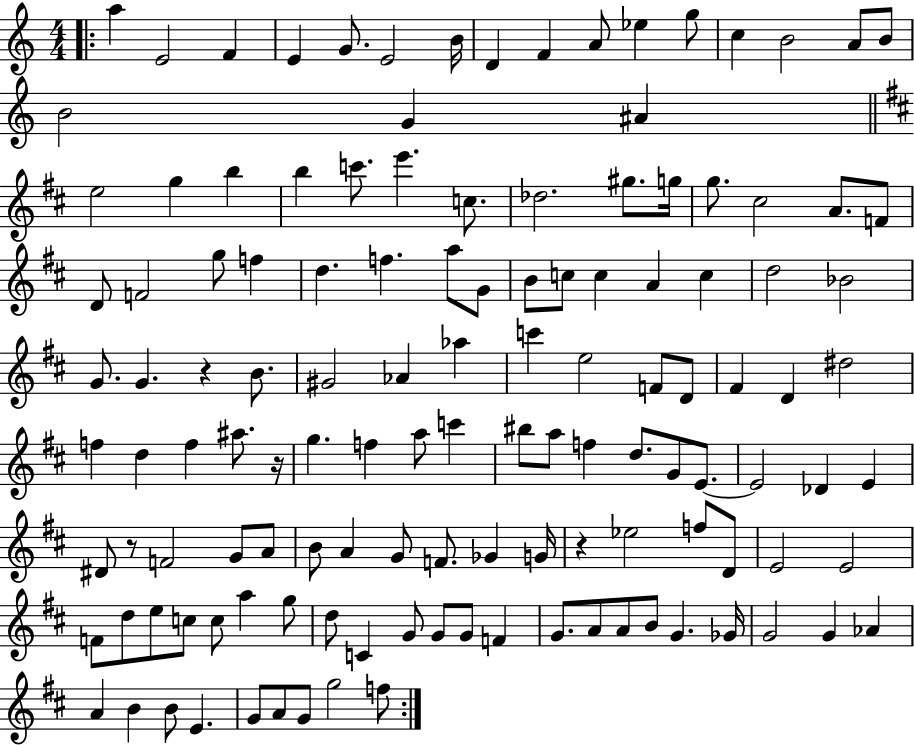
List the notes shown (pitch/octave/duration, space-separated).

A5/q E4/h F4/q E4/q G4/e. E4/h B4/s D4/q F4/q A4/e Eb5/q G5/e C5/q B4/h A4/e B4/e B4/h G4/q A#4/q E5/h G5/q B5/q B5/q C6/e. E6/q. C5/e. Db5/h. G#5/e. G5/s G5/e. C#5/h A4/e. F4/e D4/e F4/h G5/e F5/q D5/q. F5/q. A5/e G4/e B4/e C5/e C5/q A4/q C5/q D5/h Bb4/h G4/e. G4/q. R/q B4/e. G#4/h Ab4/q Ab5/q C6/q E5/h F4/e D4/e F#4/q D4/q D#5/h F5/q D5/q F5/q A#5/e. R/s G5/q. F5/q A5/e C6/q B#5/e A5/e F5/q D5/e. G4/e E4/e. E4/h Db4/q E4/q D#4/e R/e F4/h G4/e A4/e B4/e A4/q G4/e F4/e. Gb4/q G4/s R/q Eb5/h F5/e D4/e E4/h E4/h F4/e D5/e E5/e C5/e C5/e A5/q G5/e D5/e C4/q G4/e G4/e G4/e F4/q G4/e. A4/e A4/e B4/e G4/q. Gb4/s G4/h G4/q Ab4/q A4/q B4/q B4/e E4/q. G4/e A4/e G4/e G5/h F5/e